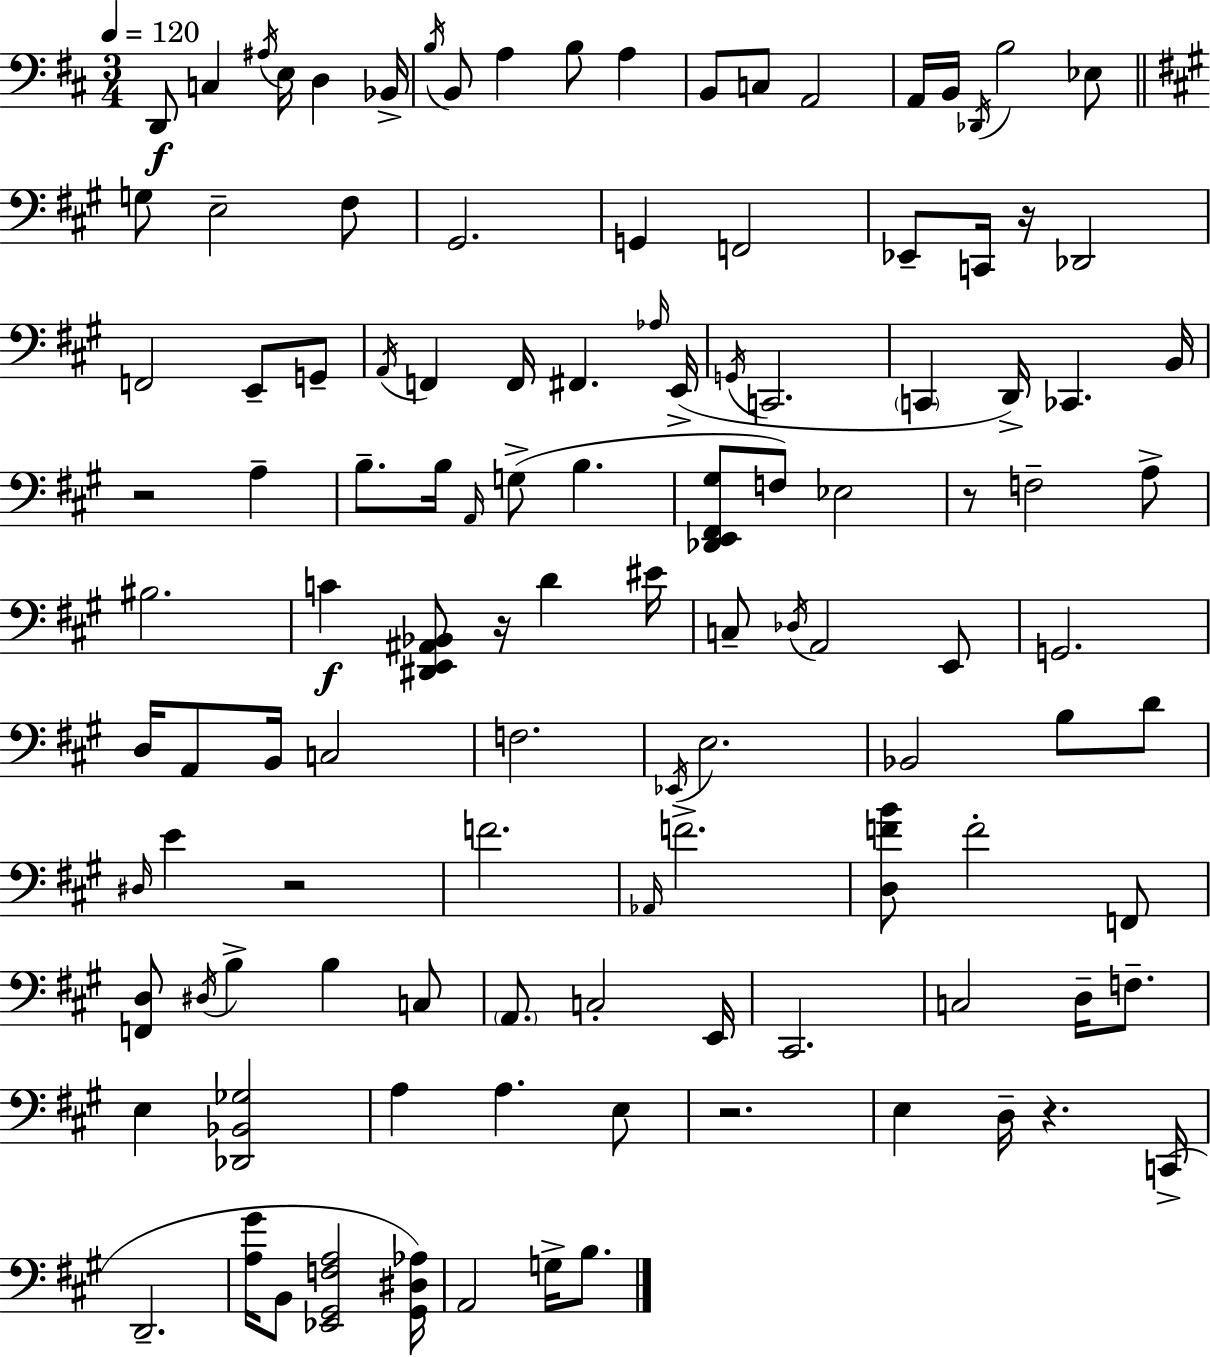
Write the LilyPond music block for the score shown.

{
  \clef bass
  \numericTimeSignature
  \time 3/4
  \key d \major
  \tempo 4 = 120
  d,8\f c4 \acciaccatura { ais16 } e16 d4 bes,16-> | \acciaccatura { b16 } b,8 a4 b8 a4 | b,8 c8 a,2 | a,16 b,16 \acciaccatura { des,16 } b2 ees8 | \break \bar "||" \break \key a \major g8 e2-- fis8 | gis,2. | g,4 f,2 | ees,8-- c,16 r16 des,2 | \break f,2 e,8-- g,8-- | \acciaccatura { a,16 } f,4 f,16 fis,4. \grace { aes16 } e,16->( | \acciaccatura { g,16 } c,2. | \parenthesize c,4 d,16->) ces,4. b,16 | \break r2 a4-- | b8.-- b16 \grace { a,16 }( g8-> b4. | <des, e, fis, gis>8 f8) ees2 | r8 f2-- a8-> | \break bis2. | c'4\f <dis, e, ais, bes,>8 r16 d'4 eis'16 | c8-- \acciaccatura { des16 } a,2 e,8 | g,2. | \break d16 a,8 b,16 c2 | f2. | \acciaccatura { ees,16 } e2. | bes,2 b8 d'8 | \break \grace { dis16 } e'4 r2 | f'2. | \grace { aes,16 } f'2.-> | <d f' b'>8 f'2-. f,8 | \break <f, d>8 \acciaccatura { dis16 } b4-> b4 c8 | \parenthesize a,8. c2-. e,16 | cis,2. | c2 d16-- f8.-- | \break e4 <des, bes, ges>2 | a4 a4. e8 | r2. | e4 d16-- r4. c,16->( | \break d,2.-- | <a gis'>16 b,8 <ees, gis, f a>2 <gis, dis aes>16) | a,2 g16-> b8. | \bar "|."
}